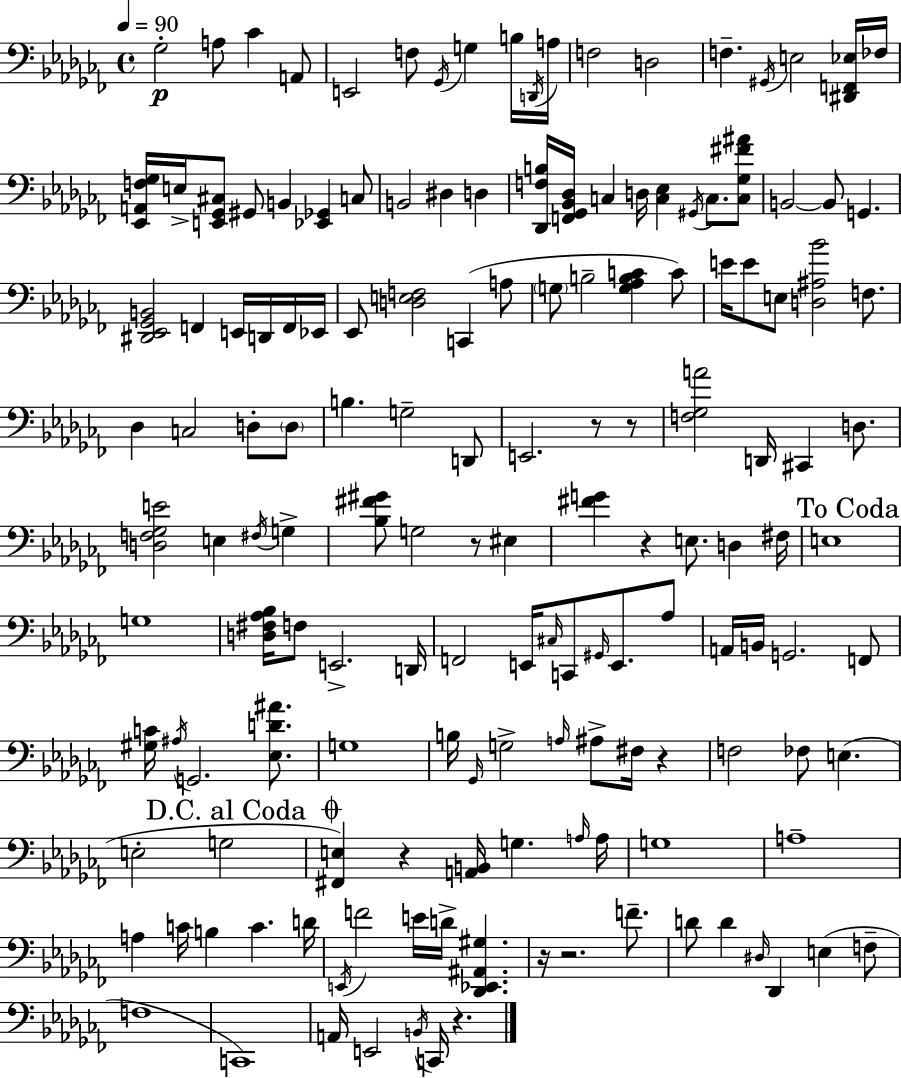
X:1
T:
M:C
L:1/8
Q:1/4=90
K:Abm clef=bass
!p!.G,4 =A, C2 =A,, | =E,,4 =F, {/G,,/2} =G,2 =B,/2 {/=D,,/2} =A,/2 | =F,4 =D,4 | !tenuto!=F,3 {/^G,,/2} =E,4 [^D,,=F,,_E,]/2 _F,/2 |
[E,,=A,,=F,G,]/2 !accent!=E,/2 [=E,,G,,^C,] ^G,, =B,,2 [_E,,_G,,]2 =C, | =B,,4 ^D,2 =D,2 | [D,,=F,=B,]/2 [=F,,G,,_B,,D,]/2 =C,2 =D,/2 [=C,E,]2 {/^G,,/2} =C,3/2 [=C,_G,^F^A] | =B,,4- =B,, =G,,3 |
[^D,,E,,G,,=B,,]4 =F,,2 =E,,/2 =D,,/2 =F,,/2 _E,,/2 | E,, [=D,=E,=F,]4 (=C,,2 =A, | =G, !tenuto!=B,4 [=G,A,=B,=C]2 =C) | =E/2 =E =E, [=D,^A,B]4 =F,3/2 |
D,2 =C,4 .=D, =D, | =B,3 !tenuto!=G,4 =D,, | =E,,6 z z | [=F,G,=A]4 =D,,/2 ^C,,2 =D,3/2 |
[=D,=F,G,=E]4 =E,2 {/^F,/2} !accent!=G,2 | [B,^F^G] =G,4 z ^E,2 | [^F=G]2 z2 =E,3/2 =D,2 ^F,/2 | =E,8 "^To Coda"|
=G,8 | [=D,^F,A,B,]/2 =F, !accent!=E,,6 =D,,/2 | =F,,4 =E,,/2 {^C,/2} =C,, {^G,,/2} =E,,3/2 A, | =A,,/2 =B,,/2 =G,,6 =F,, |
[^G,=C]/2 {/^A,/2} =G,,6 [E,=D^A]3/2 | =G,8 | =B,/2 {G,,/2} !accent!=G,4 {=A,/2} !accent!^A, ^F,/2 z2 | =F,4 _F, (=E,3 |
.=E,4 =G,4 "^D.C. al Coda"| !coda![^F,,=E,]2) z2 [=A,,=B,,]/2 =G,3 {=A,/2} =A,/2 | =G,8 | !tenuto!=A,8 |
=A,2 =C/2 =B,2 =C3 =D/2 | {/=E,,/2} =F4 =E/2 !accent!=D/2 [_D,,_E,,^A,,^G,]3 | z/2 z6 !tenuto!=F3/2 | =D =D2 {^D,/2} _D,,2 (=E,2 !tenuto!=F, |
=F,8 | =C,,8) | =A,,/2 =E,,4 {/=B,,/2} =C,,/2 z3 |]